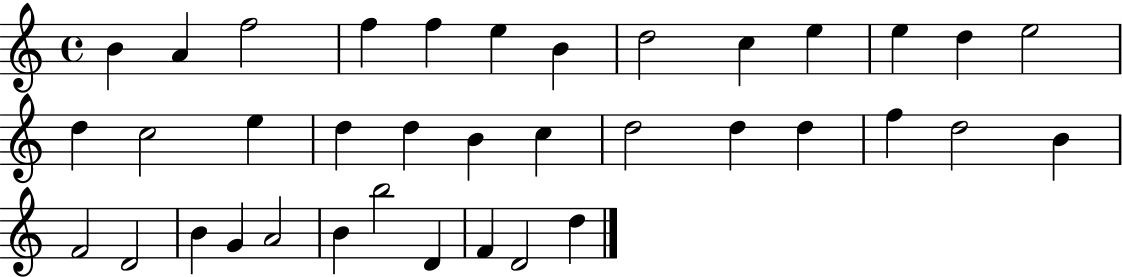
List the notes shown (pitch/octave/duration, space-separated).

B4/q A4/q F5/h F5/q F5/q E5/q B4/q D5/h C5/q E5/q E5/q D5/q E5/h D5/q C5/h E5/q D5/q D5/q B4/q C5/q D5/h D5/q D5/q F5/q D5/h B4/q F4/h D4/h B4/q G4/q A4/h B4/q B5/h D4/q F4/q D4/h D5/q